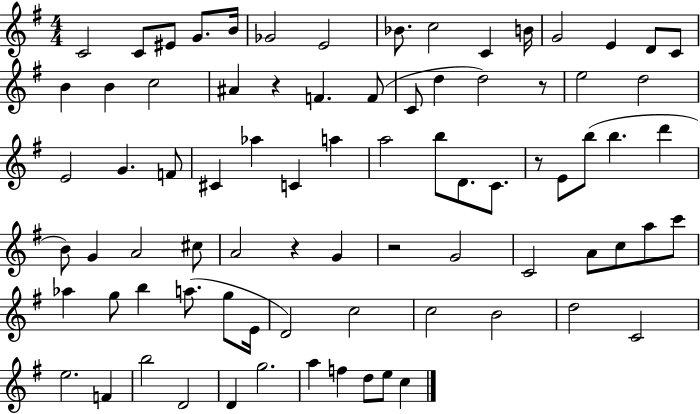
X:1
T:
M:4/4
L:1/8
K:G
C4 C ^E G3/2 B/2 | _G4 E4 | _B3/2 c4 C2 =B/2 | G4 E2 D C |
B2 B2 c4 | ^A2 z2 =F3 (=F | C d2 d4) z | e4 d4 |
E4 G3 =F | ^C2 _a2 =C2 =a2 | a4 b D3/2 C3/2 | z E (b b3 d'2 |
B) G2 A4 ^c | A4 z2 G2 | z4 G4 | C4 A c a c' |
_a2 g b2 (=a3/2 g E/2 | D4) c4 | c4 B4 | d4 C4 |
e6 =F2 | b4 D4 | D2 g6 | a2 =f2 d e c2 |]